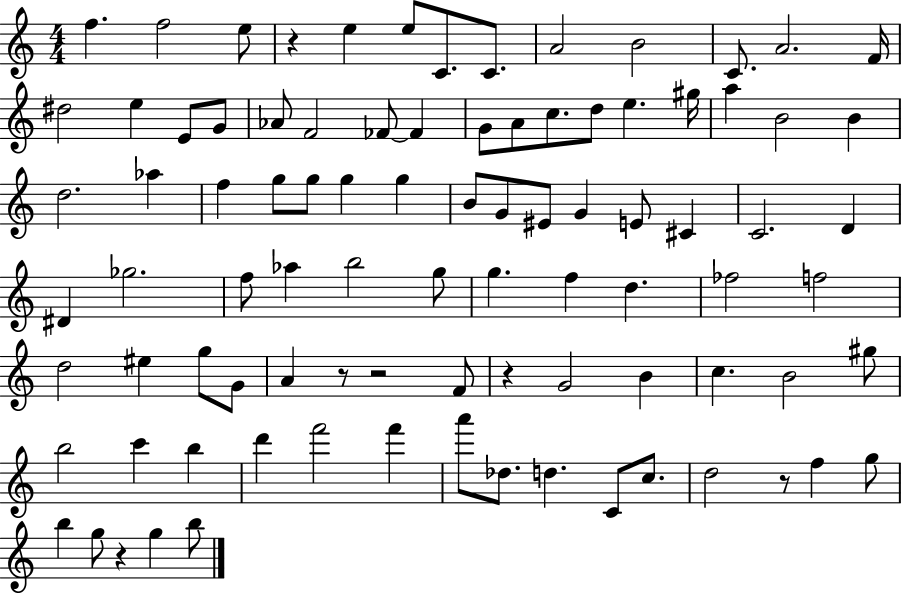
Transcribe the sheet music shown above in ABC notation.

X:1
T:
M:4/4
L:1/8
K:C
f3 f4 e | z2 e2 e C3/2 C3/2 | A4 B4 | C3/2 A6 F/2 |
^d4 e2 E G | _A F4 _F- _F2 | G A c3/2 d e3 ^g/2 | a2 B4 B2 |
d6 _a2 | f2 g g g2 g2 | B G ^E G2 =E ^C2 | C6 D2 |
^D2 _g6 | f _a2 b4 g | g3 f2 d3 | _f4 =f4 |
d4 ^e2 g G | A2 z z4 F | z2 G4 B2 | c3 B4 ^g |
b4 c'2 b2 | d'2 f'4 f'2 | a' _d3/2 =d3 C c3/2 | d4 z f2 g |
b2 g z2 g2 b |]